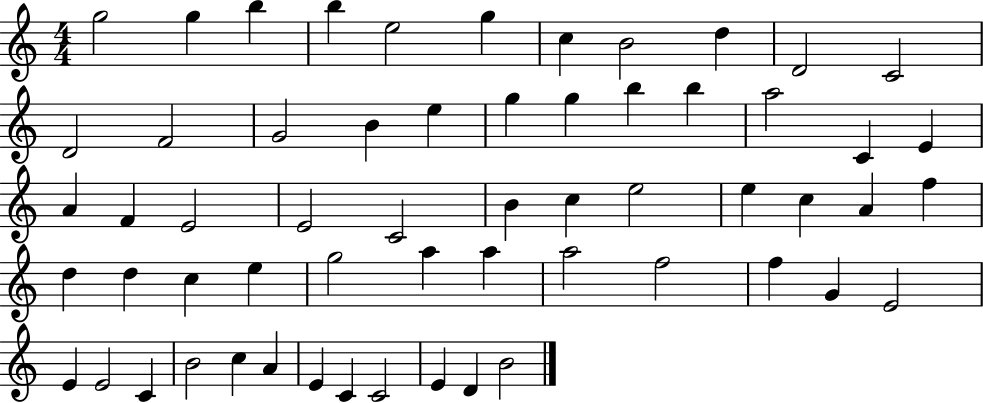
{
  \clef treble
  \numericTimeSignature
  \time 4/4
  \key c \major
  g''2 g''4 b''4 | b''4 e''2 g''4 | c''4 b'2 d''4 | d'2 c'2 | \break d'2 f'2 | g'2 b'4 e''4 | g''4 g''4 b''4 b''4 | a''2 c'4 e'4 | \break a'4 f'4 e'2 | e'2 c'2 | b'4 c''4 e''2 | e''4 c''4 a'4 f''4 | \break d''4 d''4 c''4 e''4 | g''2 a''4 a''4 | a''2 f''2 | f''4 g'4 e'2 | \break e'4 e'2 c'4 | b'2 c''4 a'4 | e'4 c'4 c'2 | e'4 d'4 b'2 | \break \bar "|."
}